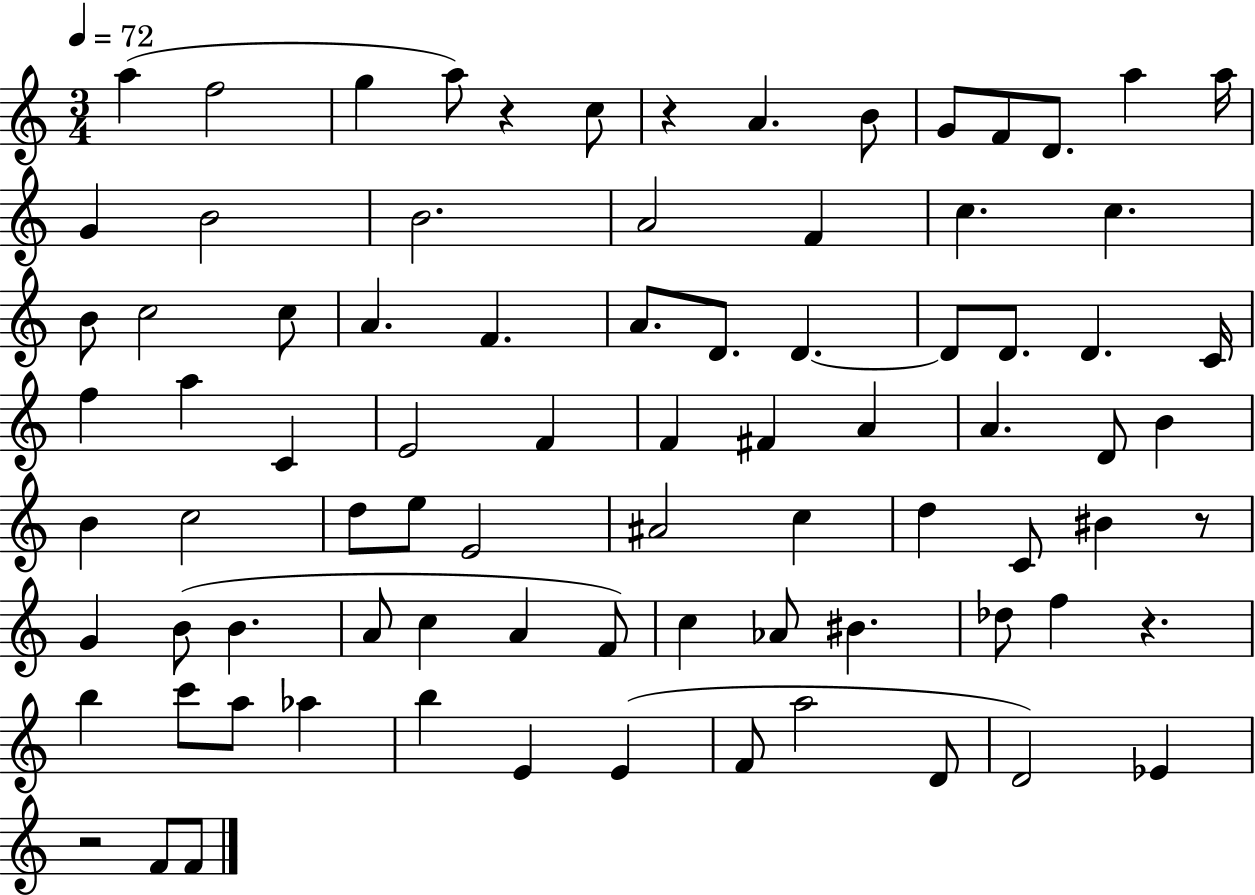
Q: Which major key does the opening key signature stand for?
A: C major